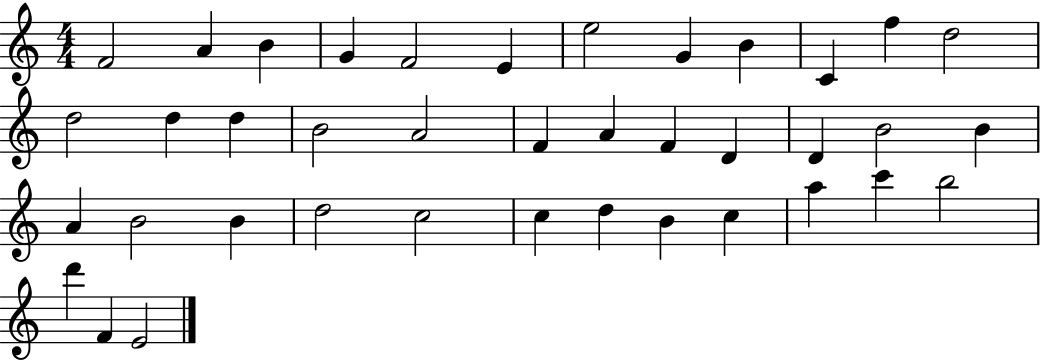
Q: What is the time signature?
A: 4/4